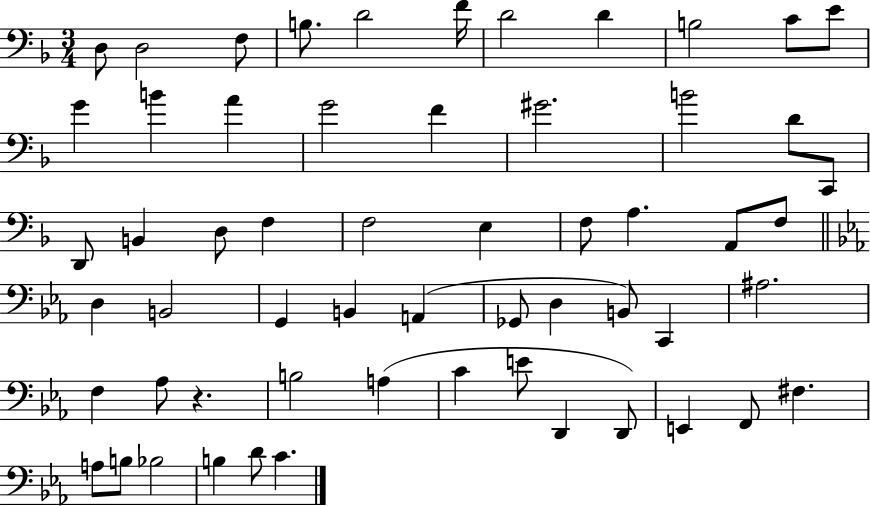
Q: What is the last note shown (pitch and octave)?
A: C4